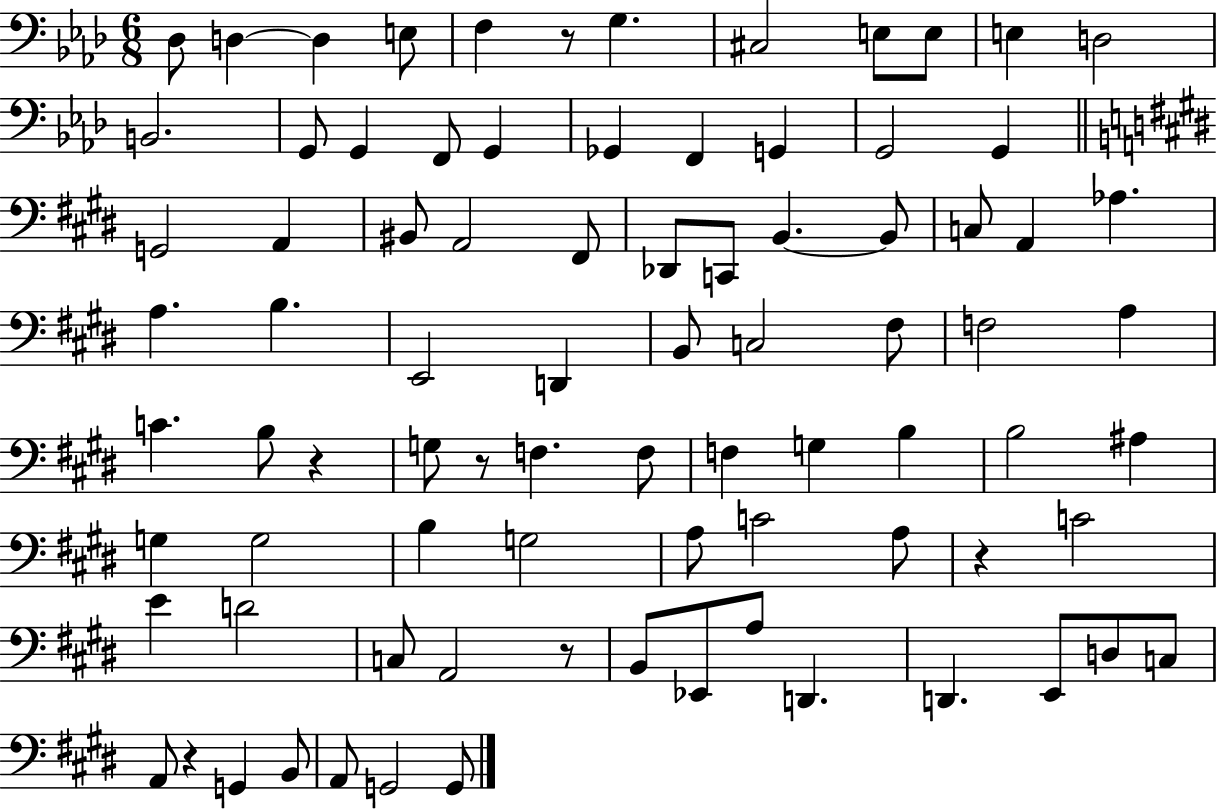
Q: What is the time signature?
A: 6/8